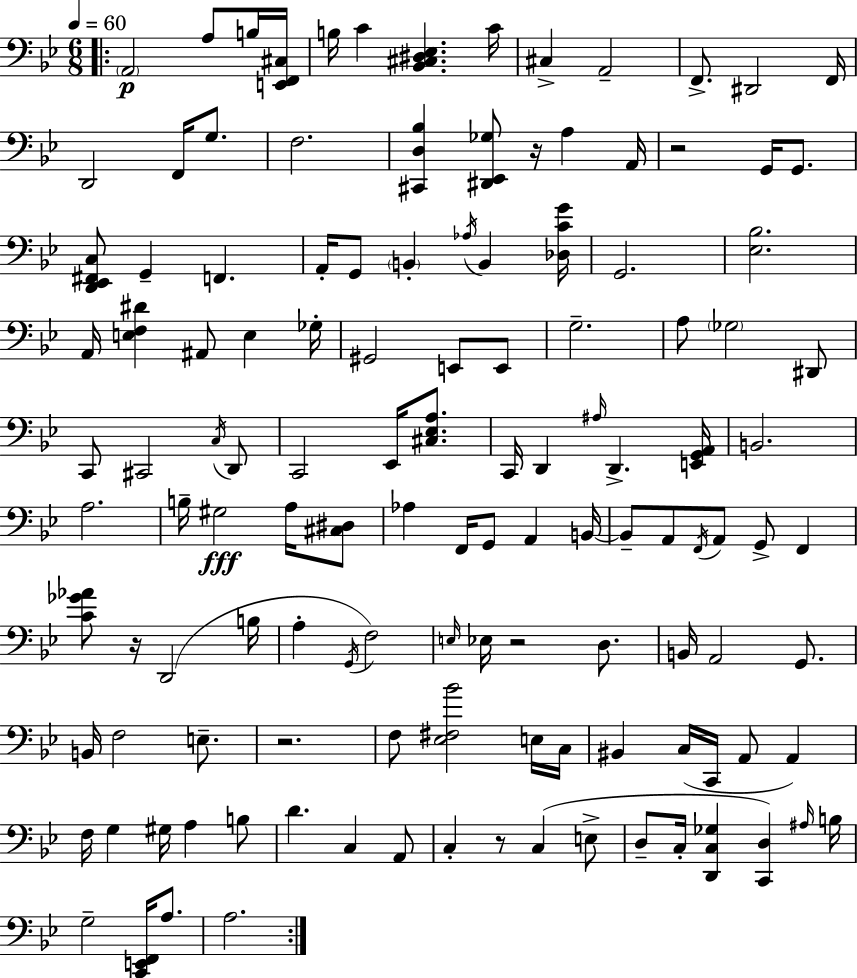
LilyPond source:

{
  \clef bass
  \numericTimeSignature
  \time 6/8
  \key bes \major
  \tempo 4 = 60
  \repeat volta 2 { \bar ".|:" \parenthesize a,2\p a8 b16 <e, f, cis>16 | b16 c'4 <bes, cis dis ees>4. c'16 | cis4-> a,2-- | f,8.-> dis,2 f,16 | \break d,2 f,16 g8. | f2. | <cis, d bes>4 <dis, ees, ges>8 r16 a4 a,16 | r2 g,16 g,8. | \break <d, ees, fis, c>8 g,4-- f,4. | a,16-. g,8 \parenthesize b,4-. \acciaccatura { aes16 } b,4 <des c' g'>16 | g,2. | <ees bes>2. | \break a,16 <e f dis'>4 ais,8 e4 ges16-. | gis,2 e,8 e,8 | g2.-- | a8 \parenthesize ges2 dis,8 | \break c,8 cis,2 \acciaccatura { c16 } d,8 | c,2 ees,16 <cis ees a>8. | c,16 d,4 \grace { ais16 } d,4.-> <e, g, a,>16 | b,2. | \break a2. | b16-- gis2\fff a16 <cis dis>8 | aes4 f,16 g,8 a,4 b,16~ | b,8-- a,8 \acciaccatura { f,16 } a,8 g,8-> f,4 | \break <c' ges' aes'>8 r16 d,2( b16 | a4-. \acciaccatura { g,16 } f2) | \grace { e16 } ees16 r2 d8. | b,16 a,2 g,8. | \break b,16 f2 e8.-- | r2. | f8 <ees fis bes'>2 e16 c16 | bis,4 c16( c,16 a,8 a,4) | \break f16 g4 gis16 a4 b8 | d'4. c4 a,8 | c4-. r8 c4( e8-> | d8-- c16-. <d, c ges>4 <c, d>4) \grace { ais16 } b16 | \break g2-- <c, e, f,>16 a8. | a2. | }
}